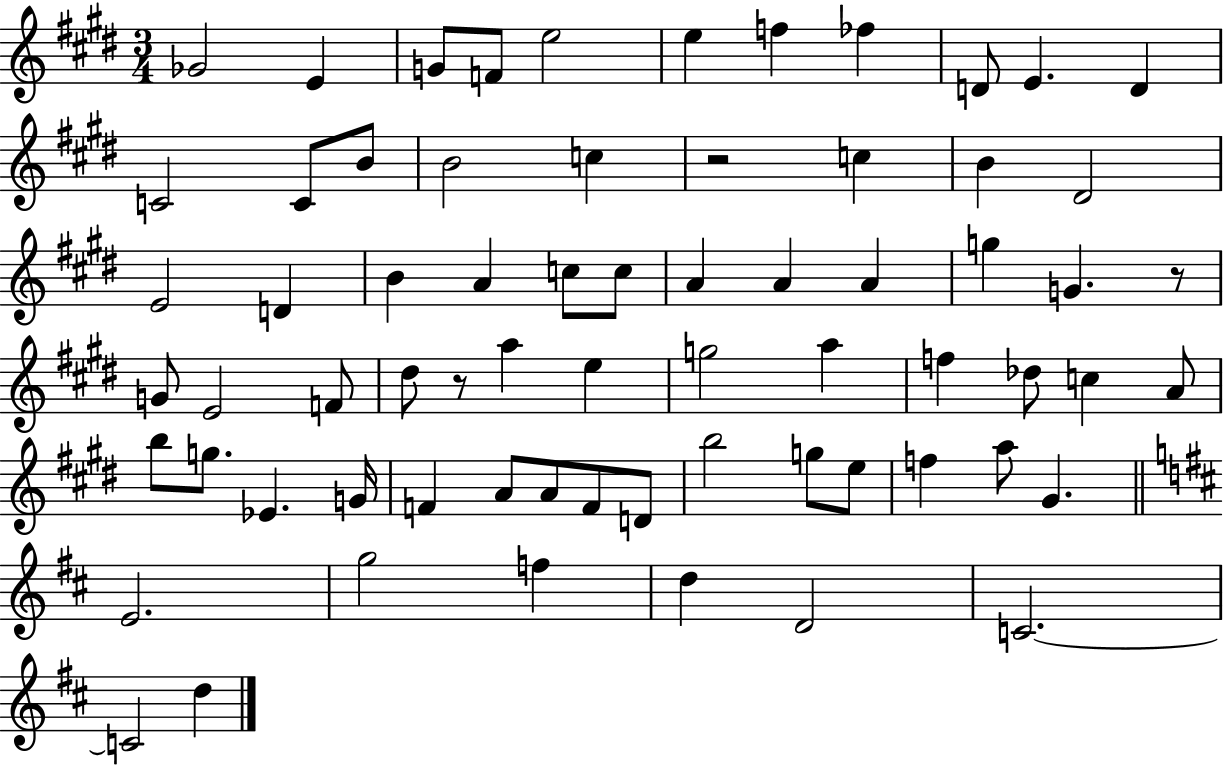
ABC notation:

X:1
T:
M:3/4
L:1/8
K:E
_G4 E2 | =G =F e4 | e2 =f2 _f2 | =D E3 =D2 |
=C4 =C B | B4 =c2 | z4 =c2 | B2 D4 |
E4 =D2 | B2 A2 =c =c | A2 A2 A2 | =g2 =G3 z |
=G E4 =F | d z a2 e2 | =g4 a2 | =f2 _d =c2 A |
b =g3/2 _E3 =G/2 | =F2 A A =F =D | b4 =g e | =f2 a G3 ||
K:D
E6 | g4 =f2 | d2 D4 | =C6- |
=C4 d2 |]